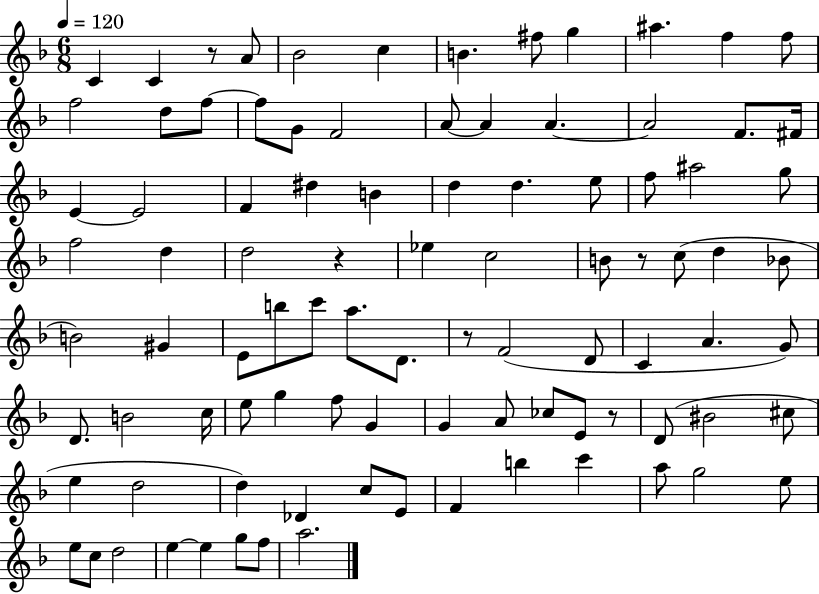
C4/q C4/q R/e A4/e Bb4/h C5/q B4/q. F#5/e G5/q A#5/q. F5/q F5/e F5/h D5/e F5/e F5/e G4/e F4/h A4/e A4/q A4/q. A4/h F4/e. F#4/s E4/q E4/h F4/q D#5/q B4/q D5/q D5/q. E5/e F5/e A#5/h G5/e F5/h D5/q D5/h R/q Eb5/q C5/h B4/e R/e C5/e D5/q Bb4/e B4/h G#4/q E4/e B5/e C6/e A5/e. D4/e. R/e F4/h D4/e C4/q A4/q. G4/e D4/e. B4/h C5/s E5/e G5/q F5/e G4/q G4/q A4/e Cb5/e E4/e R/e D4/e B#4/h C#5/e E5/q D5/h D5/q Db4/q C5/e E4/e F4/q B5/q C6/q A5/e G5/h E5/e E5/e C5/e D5/h E5/q E5/q G5/e F5/e A5/h.